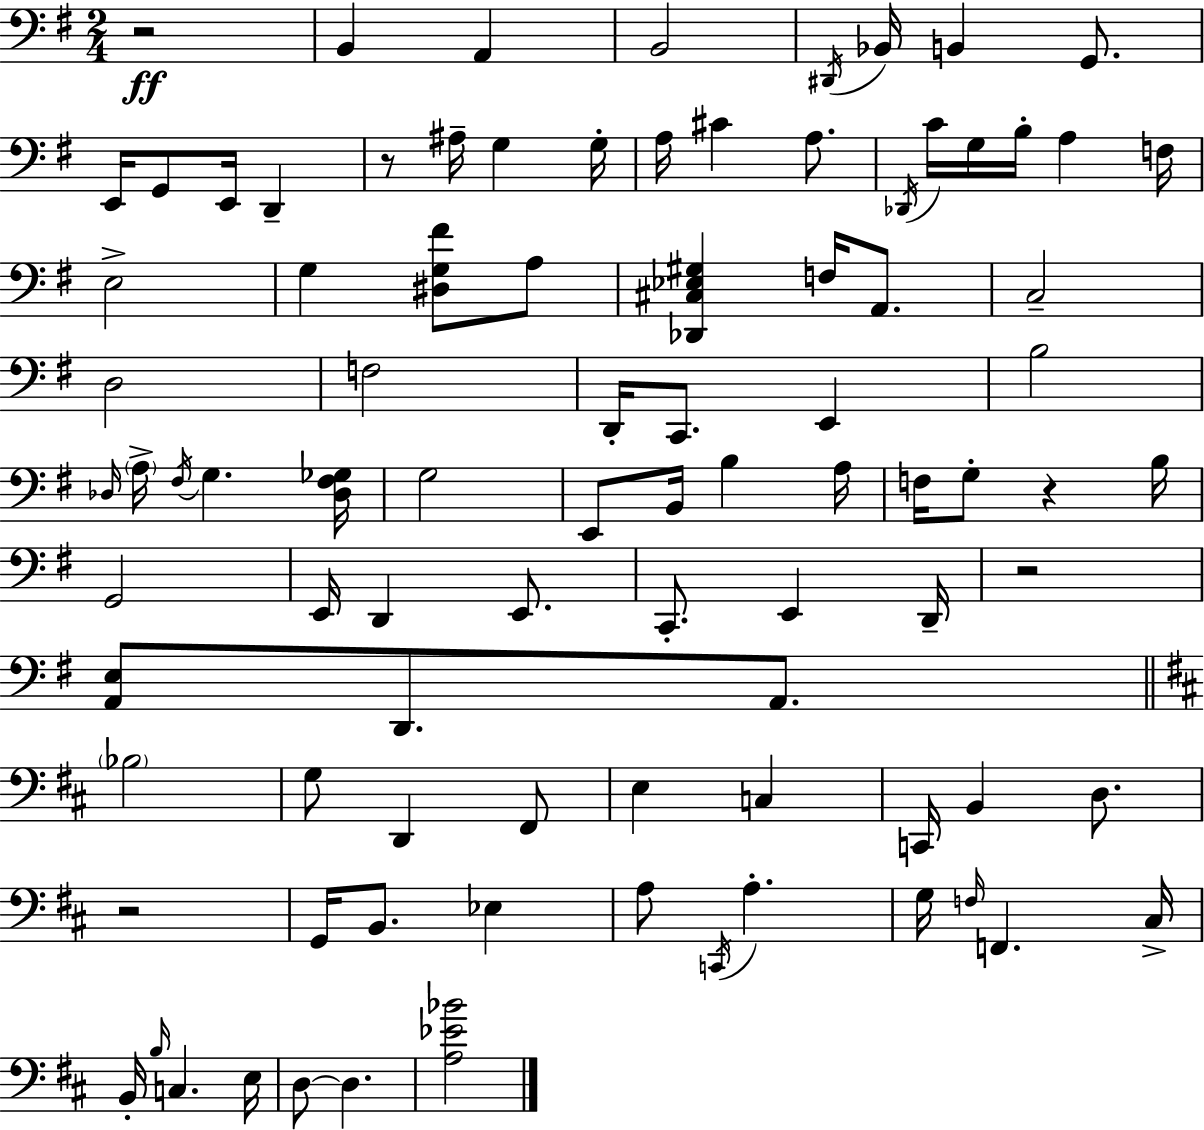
X:1
T:
M:2/4
L:1/8
K:G clef=bass
!ff!z4 | B,,2 A,,2 | B,,4 | {/^D,,/2} _B,,/2 =B,,2 G,,3/2 |
E,,/2 G,, E,,/2 !tenuto!D,,2 | z !tenuto!^A,/2 G,2 .G,/2 | A,/2 ^C2 A,3/2 | {/_D,,/2} C/2 G,/2 .B,/2 A,2 =F,/2 |
!accent!E,4 | G,2 [^D,G,F] A, | [_D,,^C,_E,^G,]2 =F,/2 A,,3/2 | !tenuto!C,4 |
D,4 | =F,4 | .D,,/2 C,,3/2 E,,2 | B,4 |
{_D,/2} !accent!A,/2 {/F,/2} G,3 [_D,F,_G,]/2 | G,4 | E,, B,,/2 B,2 A,/2 | =F,/2 .G, z2 B,/2 |
G,,4 | E,,/2 D,,2 E,,3/2 | .C,,3/2 E,,2 !tenuto!D,,/2 | z4 |
[A,,E,] D,,3/2 A,,3/2 ||
K:D clef=bass
_B,4 | G, D,,2 F,, | E,2 =C,2 | =C,,/2 B,,2 D,3/2 |
z4 | G,,/2 B,,3/2 _E,2 | A, {/=C,,/2} .A,3 | G,/2 {=F,/2} =F,,3 !accent!C,/2 |
.B,,/2 {B,/2} =C,3 E,/2 | D,- D,3 | [A,_E_B]4 |]